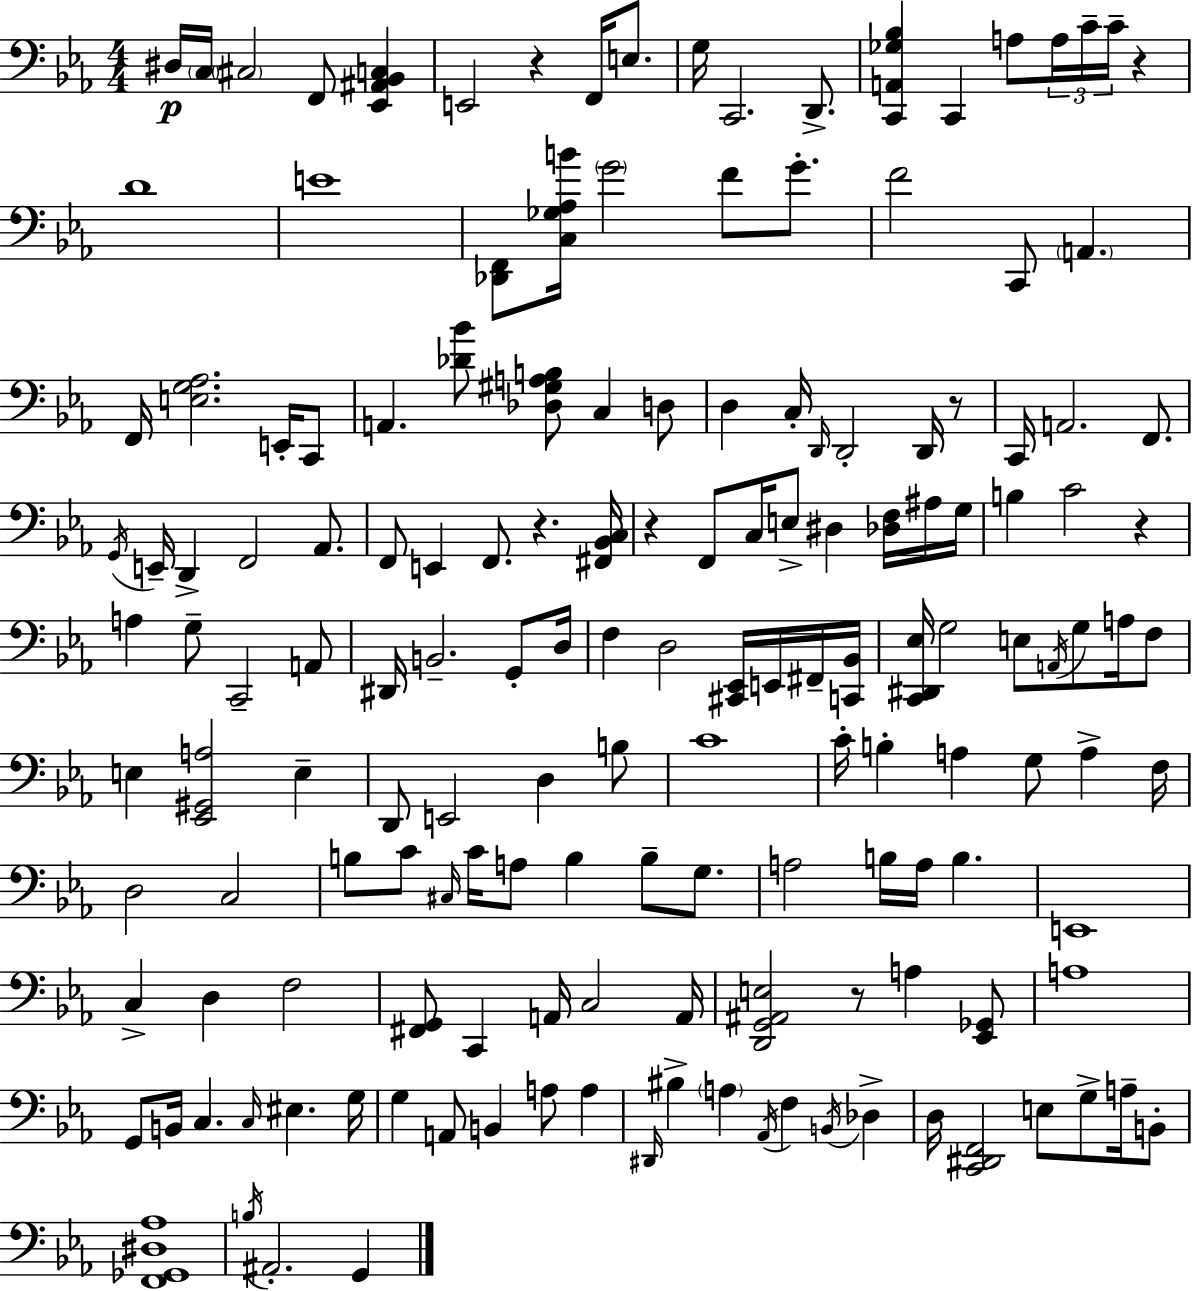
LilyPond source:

{
  \clef bass
  \numericTimeSignature
  \time 4/4
  \key ees \major
  dis16\p \parenthesize c16 \parenthesize cis2 f,8 <ees, ais, bes, c>4 | e,2 r4 f,16 e8. | g16 c,2. d,8.-> | <c, a, ges bes>4 c,4 a8 \tuplet 3/2 { a16 c'16-- c'16-- } r4 | \break d'1 | e'1 | <des, f,>8 <c ges aes b'>16 \parenthesize g'2 f'8 g'8.-. | f'2 c,8 \parenthesize a,4. | \break f,16 <e g aes>2. e,16-. c,8 | a,4. <des' bes'>8 <des gis a b>8 c4 d8 | d4 c16-. \grace { d,16 } d,2-. d,16 r8 | c,16 a,2. f,8. | \break \acciaccatura { g,16 } e,16-- d,4-> f,2 aes,8. | f,8 e,4 f,8. r4. <fis, bes, c>16 | r4 f,8 c16 e8-> dis4 <des f>16 ais16 g16 | b4 c'2 r4 | \break a4 g8-- c,2-- a,8 | dis,16 b,2.-- g,8-. d16 | f4 d2 <cis, ees,>16 e,16 fis,16-- <c, bes,>16 | <c, dis, ees>16 g2 e8 \acciaccatura { a,16 } g8 a16 f8 | \break e4 <ees, gis, a>2 e4-- | d,8 e,2 d4 b8 | c'1 | c'16-. b4-. a4 g8 a4-> f16 | \break d2 c2 | b8 c'8 \grace { cis16 } c'16 a8 b4 b8-- g8. | a2 b16 a16 b4. | e,1 | \break c4-> d4 f2 | <fis, g,>8 c,4 a,16 c2 a,16 | <d, g, ais, e>2 r8 a4 <ees, ges,>8 | a1 | \break g,8 b,16 c4. \grace { c16 } eis4. g16 | g4 a,8 b,4 a8 a4 | \grace { dis,16 } bis4-> \parenthesize a4 \acciaccatura { aes,16 } f4 \acciaccatura { b,16 } des4-> | d16 <c, dis, f,>2 e8 g8-> a16-- b,8-. | \break <f, ges, dis aes>1 | \acciaccatura { b16 } ais,2.-. g,4 | \bar "|."
}